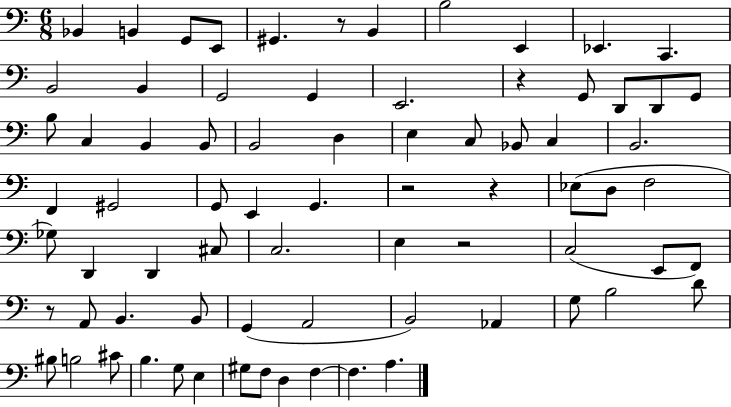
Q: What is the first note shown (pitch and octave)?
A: Bb2